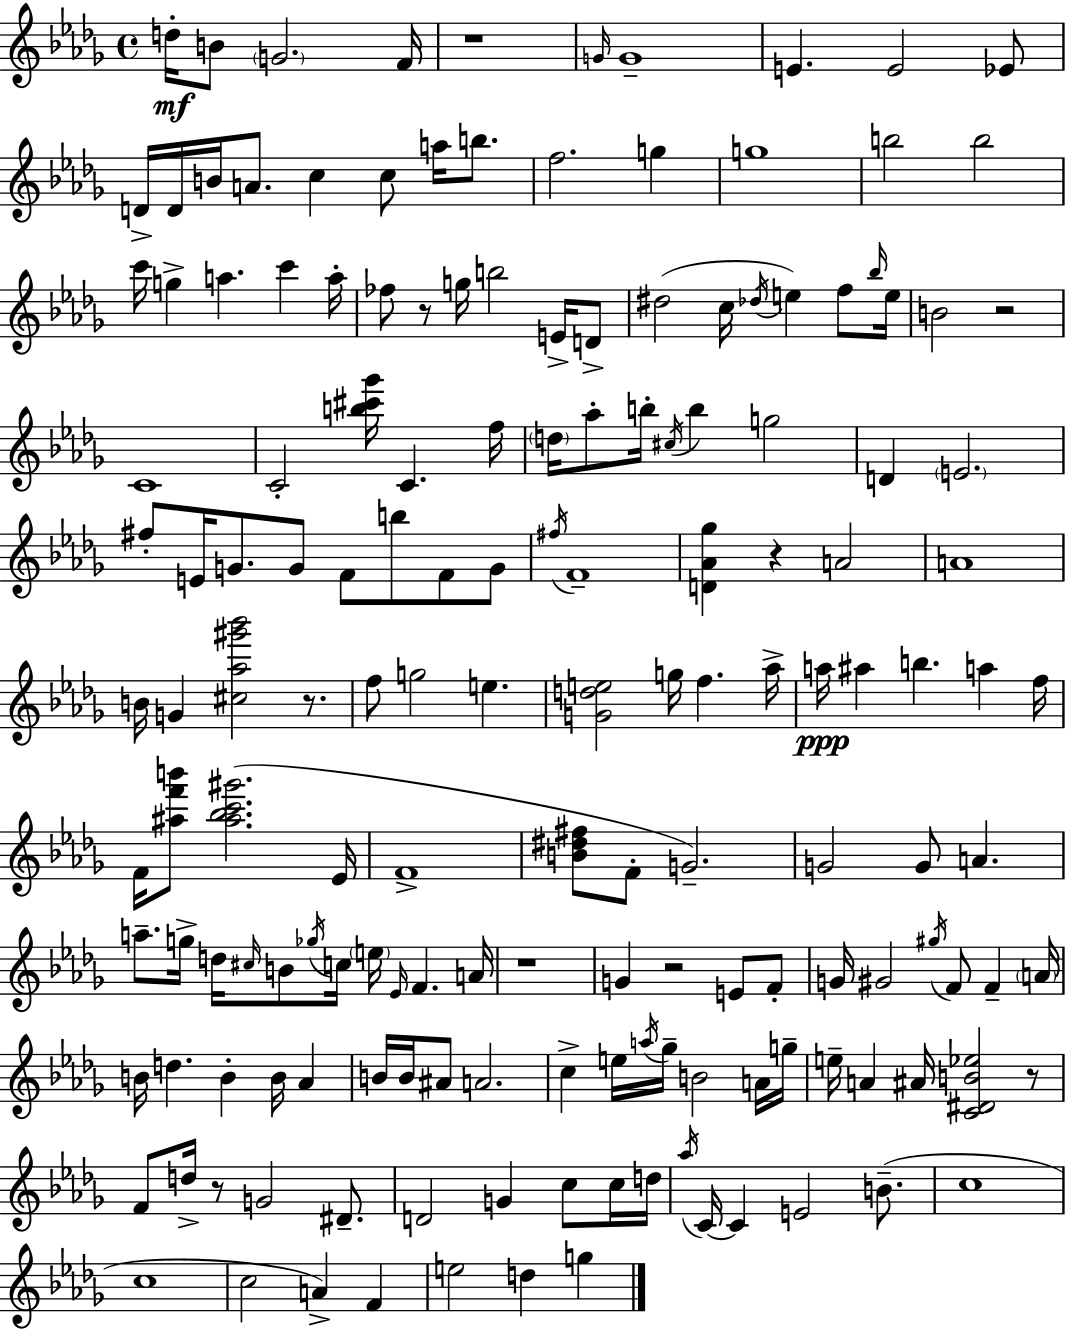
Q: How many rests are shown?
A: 9